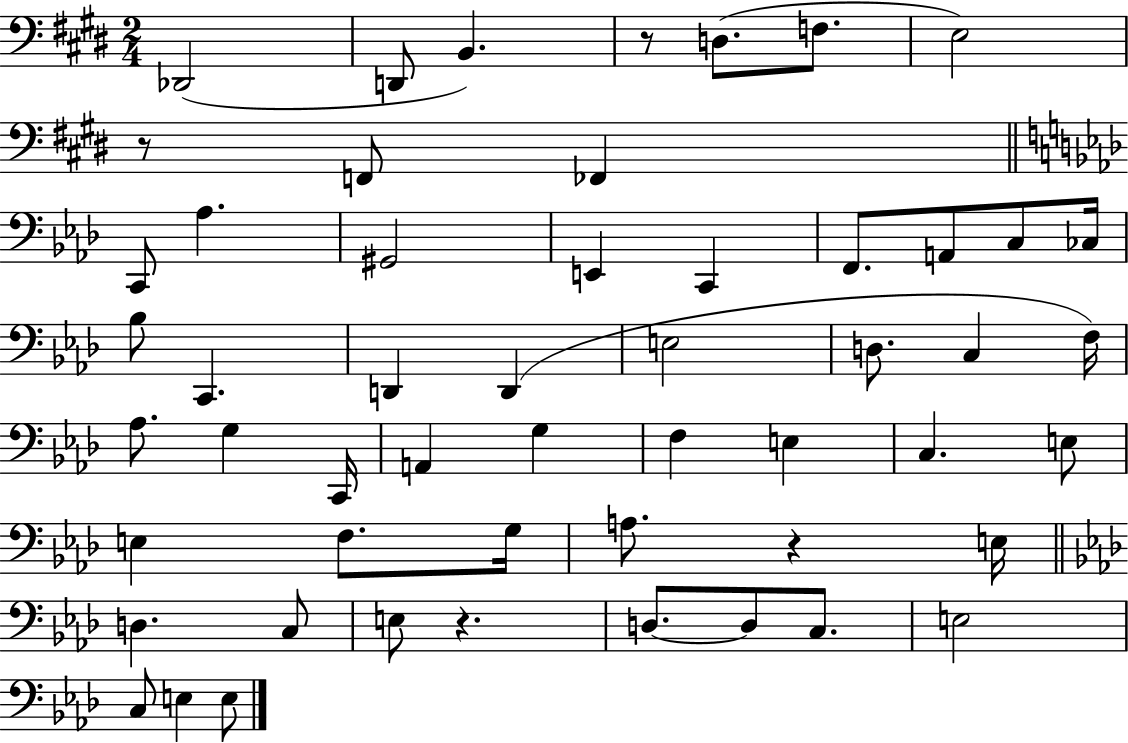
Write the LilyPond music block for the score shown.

{
  \clef bass
  \numericTimeSignature
  \time 2/4
  \key e \major
  des,2( | d,8 b,4.) | r8 d8.( f8. | e2) | \break r8 f,8 fes,4 | \bar "||" \break \key aes \major c,8 aes4. | gis,2 | e,4 c,4 | f,8. a,8 c8 ces16 | \break bes8 c,4. | d,4 d,4( | e2 | d8. c4 f16) | \break aes8. g4 c,16 | a,4 g4 | f4 e4 | c4. e8 | \break e4 f8. g16 | a8. r4 e16 | \bar "||" \break \key aes \major d4. c8 | e8 r4. | d8.~ d8 c8. | e2 | \break c8 e4 e8 | \bar "|."
}